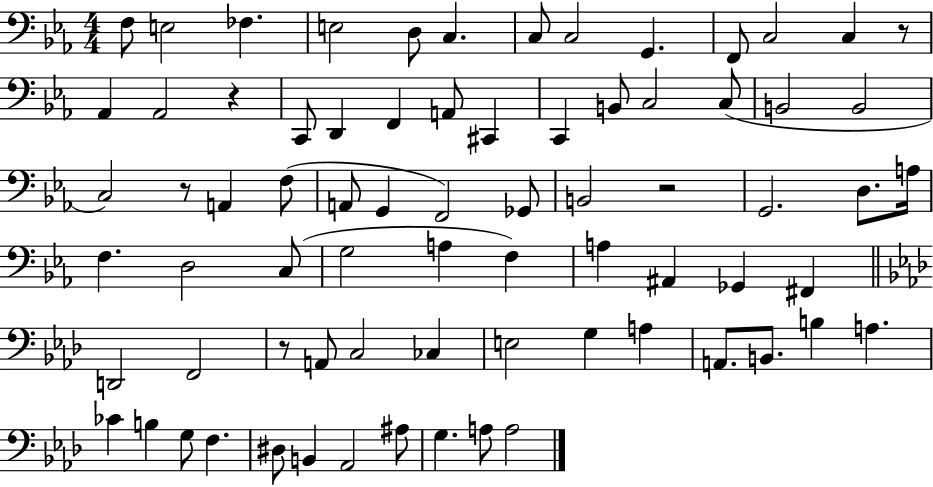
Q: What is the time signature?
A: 4/4